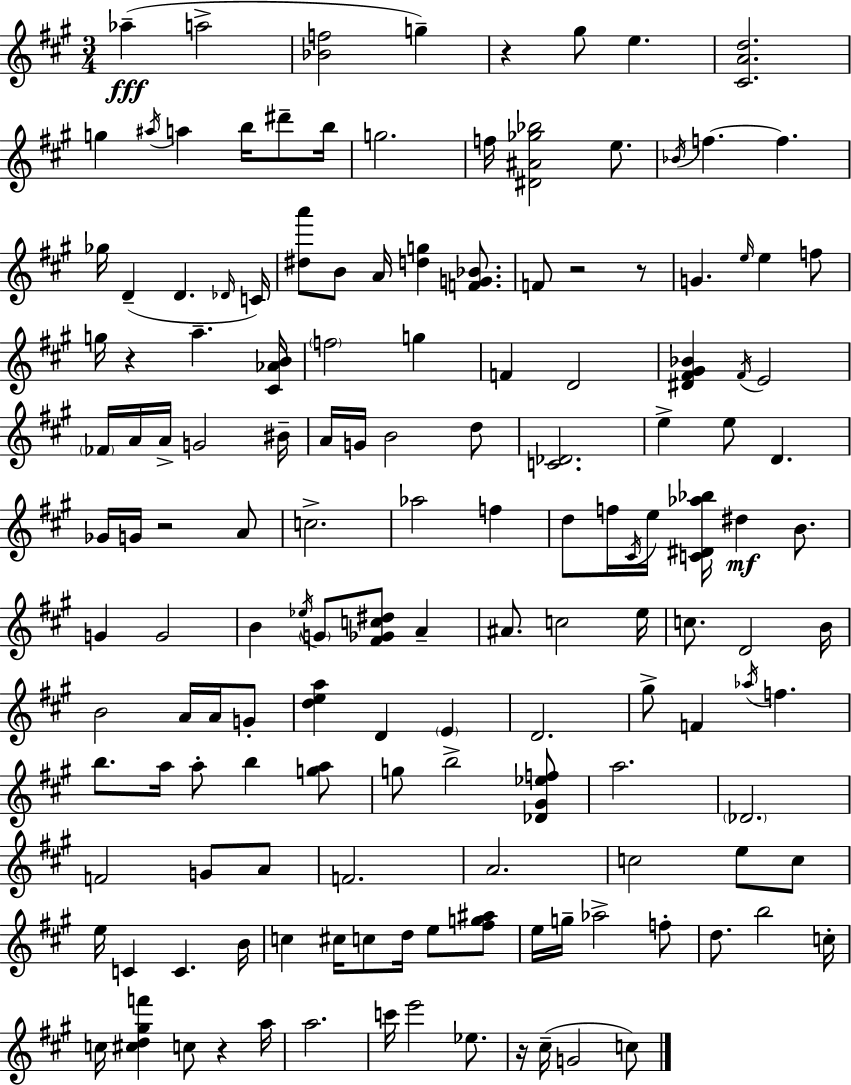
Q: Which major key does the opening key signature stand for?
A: A major